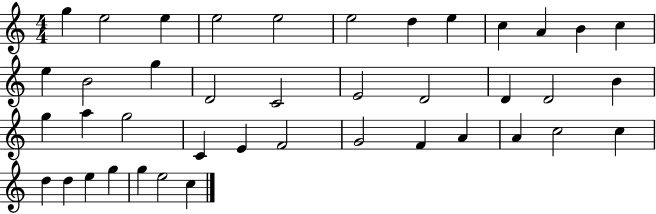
X:1
T:
M:4/4
L:1/8
K:C
g2 e4 e2 | e4 e4 | e4 d2 e2 | c2 A2 B2 c2 |
e2 B4 g2 | D4 C4 | E4 D4 | D2 D4 B2 |
g2 a2 g4 | C2 E2 F4 | G4 F2 A2 | A2 c4 c2 |
d2 d2 e2 g2 | g2 e4 c2 |]